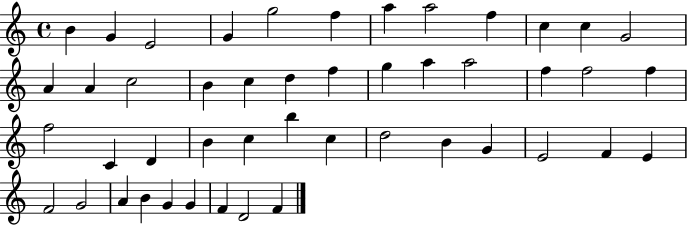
X:1
T:
M:C
L:1/8
K:C
B2 G2 E4 | G2 g4 f2 | a2 a4 f2 | c2 c2 G4 |
A2 A2 c4 | B2 c2 d2 f2 | g2 a2 a4 | f2 f4 f2 |
f4 C2 D2 | B2 c2 b2 c2 | d4 B2 G2 | E4 F2 E2 |
F4 G4 | A2 B2 G2 G2 | F2 D4 F2 |]